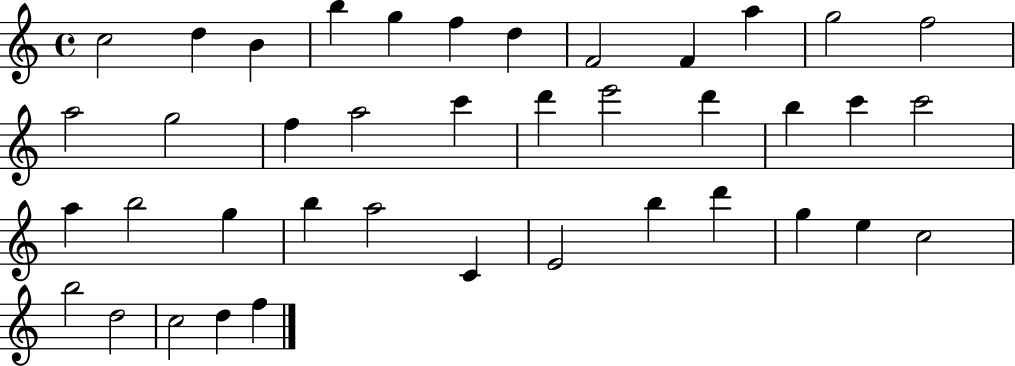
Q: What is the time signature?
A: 4/4